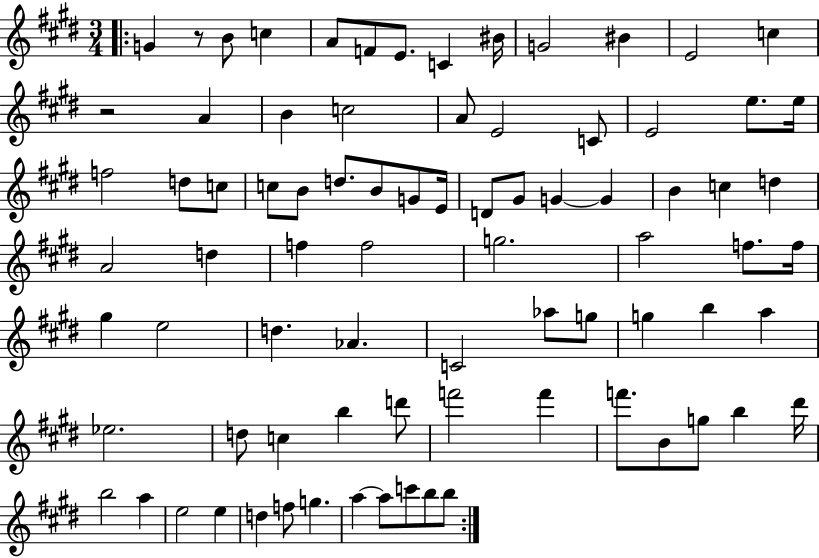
G4/q R/e B4/e C5/q A4/e F4/e E4/e. C4/q B#4/s G4/h B#4/q E4/h C5/q R/h A4/q B4/q C5/h A4/e E4/h C4/e E4/h E5/e. E5/s F5/h D5/e C5/e C5/e B4/e D5/e. B4/e G4/e E4/s D4/e G#4/e G4/q G4/q B4/q C5/q D5/q A4/h D5/q F5/q F5/h G5/h. A5/h F5/e. F5/s G#5/q E5/h D5/q. Ab4/q. C4/h Ab5/e G5/e G5/q B5/q A5/q Eb5/h. D5/e C5/q B5/q D6/e F6/h F6/q F6/e. B4/e G5/e B5/q D#6/s B5/h A5/q E5/h E5/q D5/q F5/e G5/q. A5/q A5/e C6/e B5/e B5/e